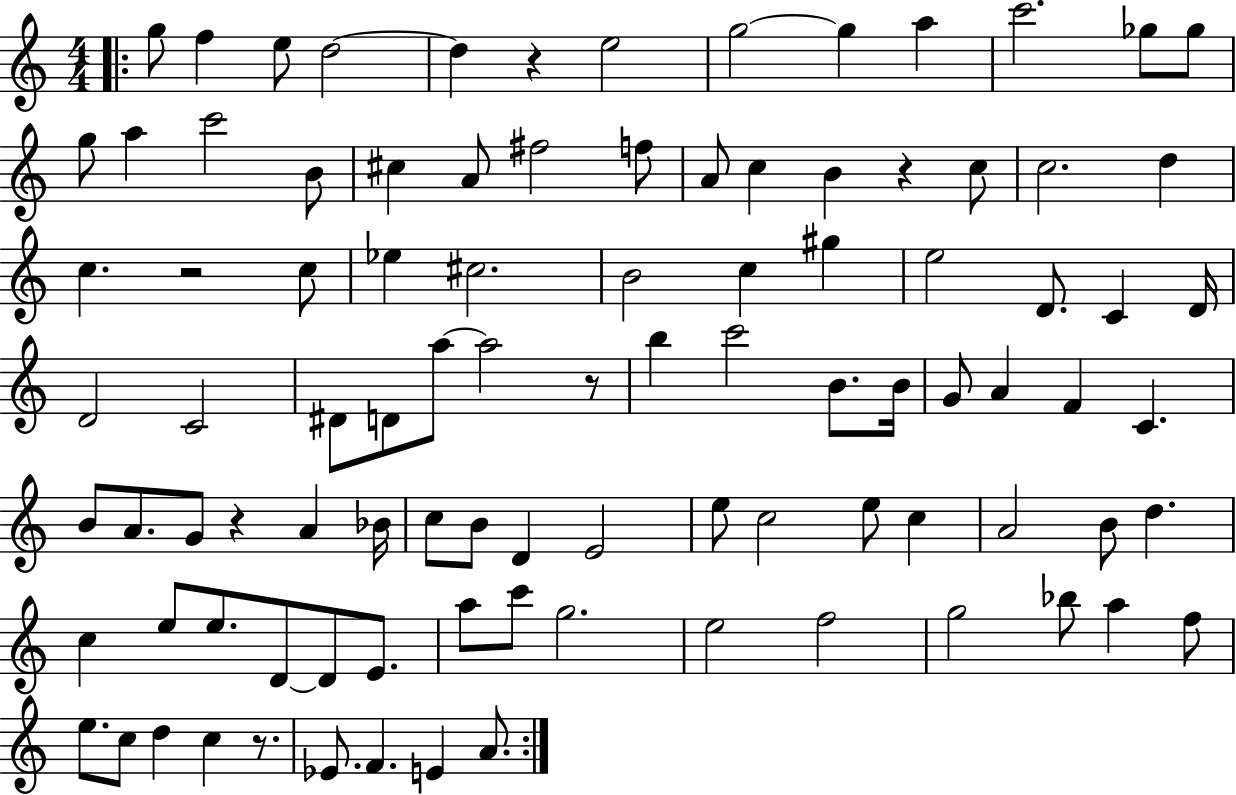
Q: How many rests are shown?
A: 6